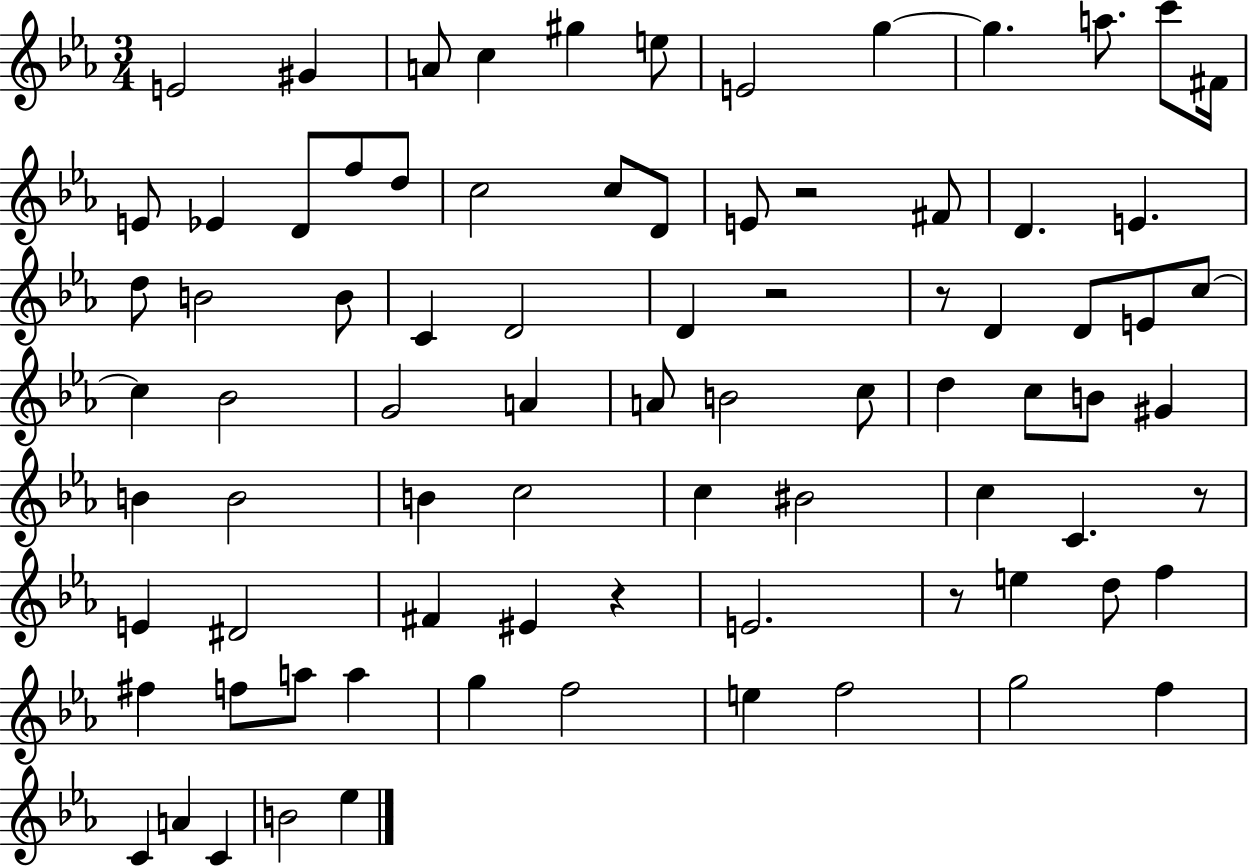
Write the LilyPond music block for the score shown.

{
  \clef treble
  \numericTimeSignature
  \time 3/4
  \key ees \major
  e'2 gis'4 | a'8 c''4 gis''4 e''8 | e'2 g''4~ | g''4. a''8. c'''8 fis'16 | \break e'8 ees'4 d'8 f''8 d''8 | c''2 c''8 d'8 | e'8 r2 fis'8 | d'4. e'4. | \break d''8 b'2 b'8 | c'4 d'2 | d'4 r2 | r8 d'4 d'8 e'8 c''8~ | \break c''4 bes'2 | g'2 a'4 | a'8 b'2 c''8 | d''4 c''8 b'8 gis'4 | \break b'4 b'2 | b'4 c''2 | c''4 bis'2 | c''4 c'4. r8 | \break e'4 dis'2 | fis'4 eis'4 r4 | e'2. | r8 e''4 d''8 f''4 | \break fis''4 f''8 a''8 a''4 | g''4 f''2 | e''4 f''2 | g''2 f''4 | \break c'4 a'4 c'4 | b'2 ees''4 | \bar "|."
}